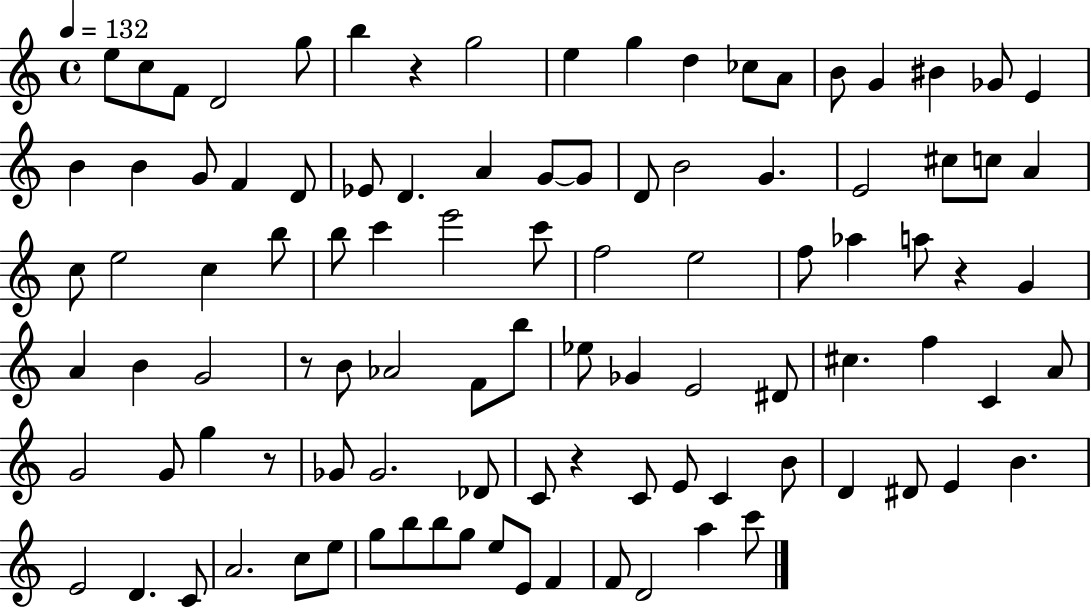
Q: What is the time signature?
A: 4/4